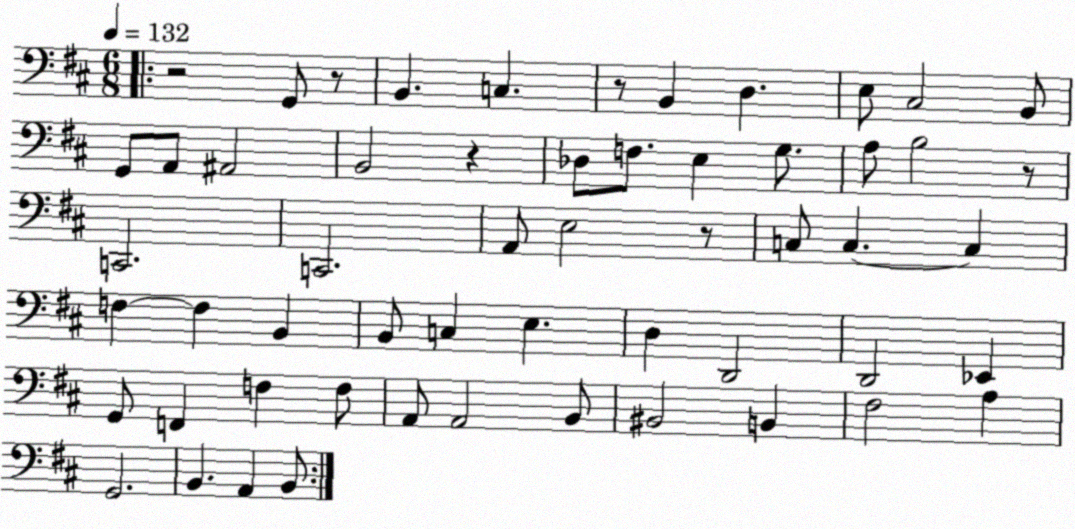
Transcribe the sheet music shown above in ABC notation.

X:1
T:
M:6/8
L:1/8
Q:1/4=132
K:D clef=bass
|: z4 G,, z | B,,3 =C,3 | z B,,2 D,3 | E, C,4 B,, |
G,, A,, ^A,,4 | B,,4 z2 | _D, =F,3/2 E,2 G,3/2 | A, B,4 z |
=C,,6 | =C,,6 | A,, E,4 z | =C, =C,3- =C,2 |
=F,2- =F,2 B,,2 | B,, =C,2 E,3 | D,2 D,,4 | D,,4 _E,,2 |
G,, =F,,2 =F,2 =F, | A,, A,,4 B,, | ^B,,4 =B,,2 | F,4 A,2 |
G,,6 | B,,3 A,,2 B,, :|